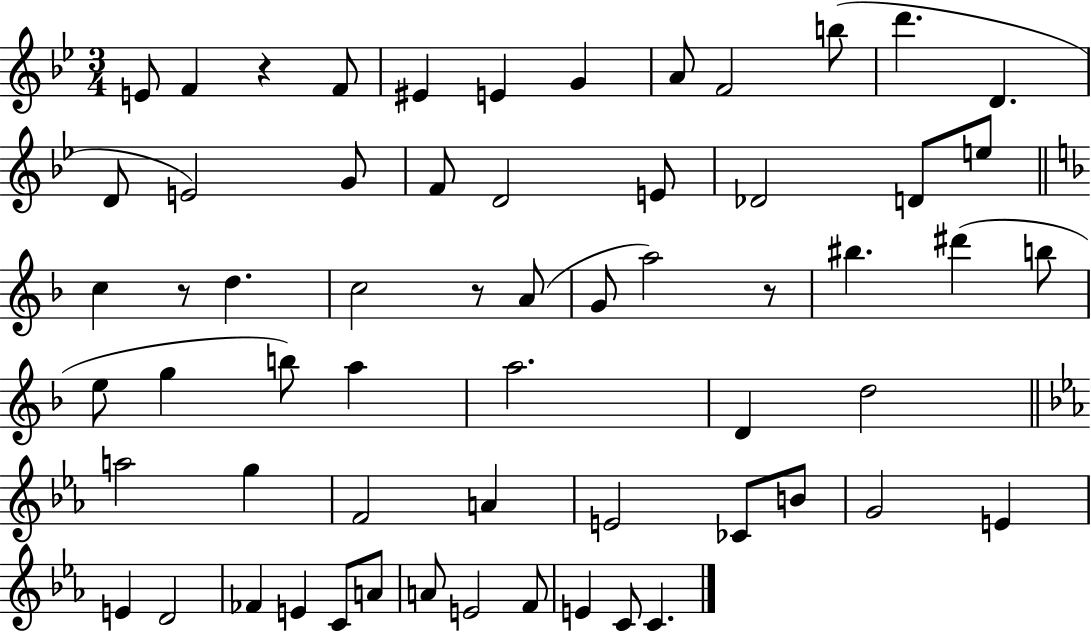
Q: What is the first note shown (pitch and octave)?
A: E4